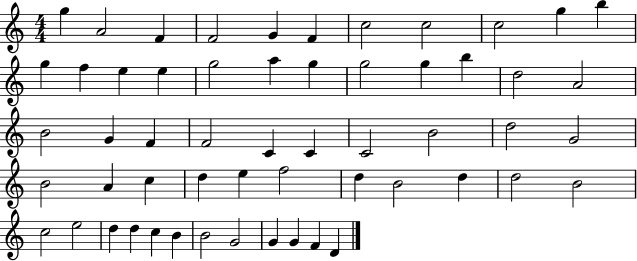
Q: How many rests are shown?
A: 0